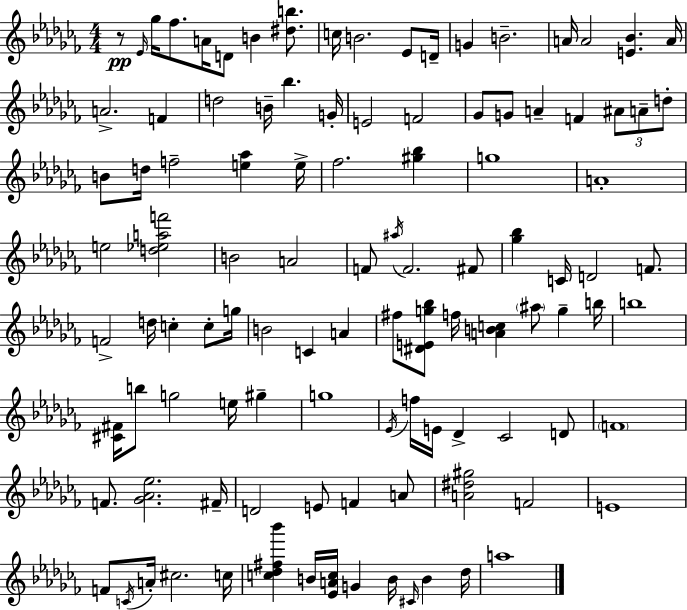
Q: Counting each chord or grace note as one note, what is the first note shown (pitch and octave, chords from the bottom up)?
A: Eb4